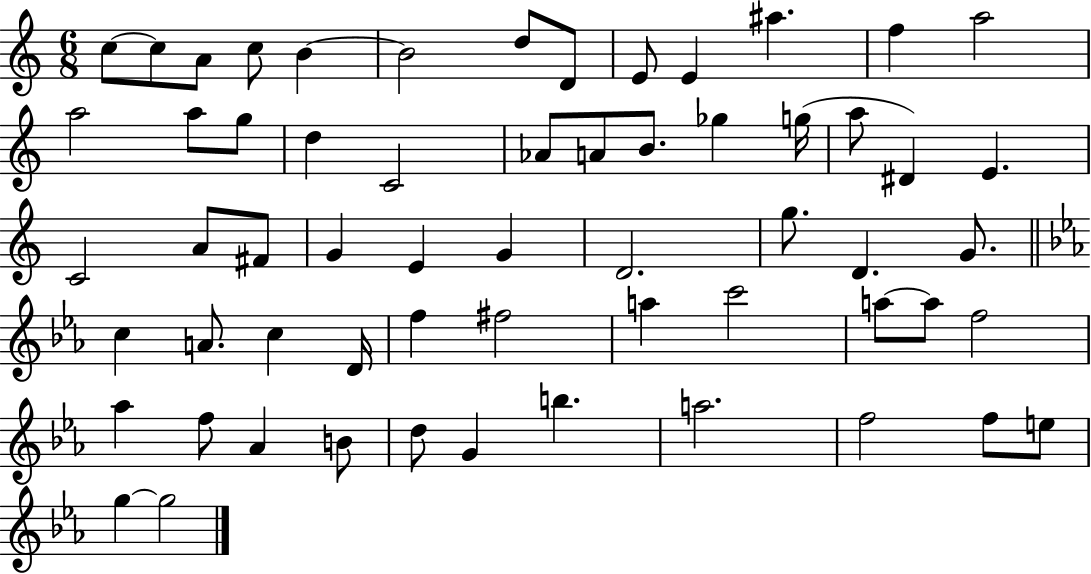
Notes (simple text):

C5/e C5/e A4/e C5/e B4/q B4/h D5/e D4/e E4/e E4/q A#5/q. F5/q A5/h A5/h A5/e G5/e D5/q C4/h Ab4/e A4/e B4/e. Gb5/q G5/s A5/e D#4/q E4/q. C4/h A4/e F#4/e G4/q E4/q G4/q D4/h. G5/e. D4/q. G4/e. C5/q A4/e. C5/q D4/s F5/q F#5/h A5/q C6/h A5/e A5/e F5/h Ab5/q F5/e Ab4/q B4/e D5/e G4/q B5/q. A5/h. F5/h F5/e E5/e G5/q G5/h